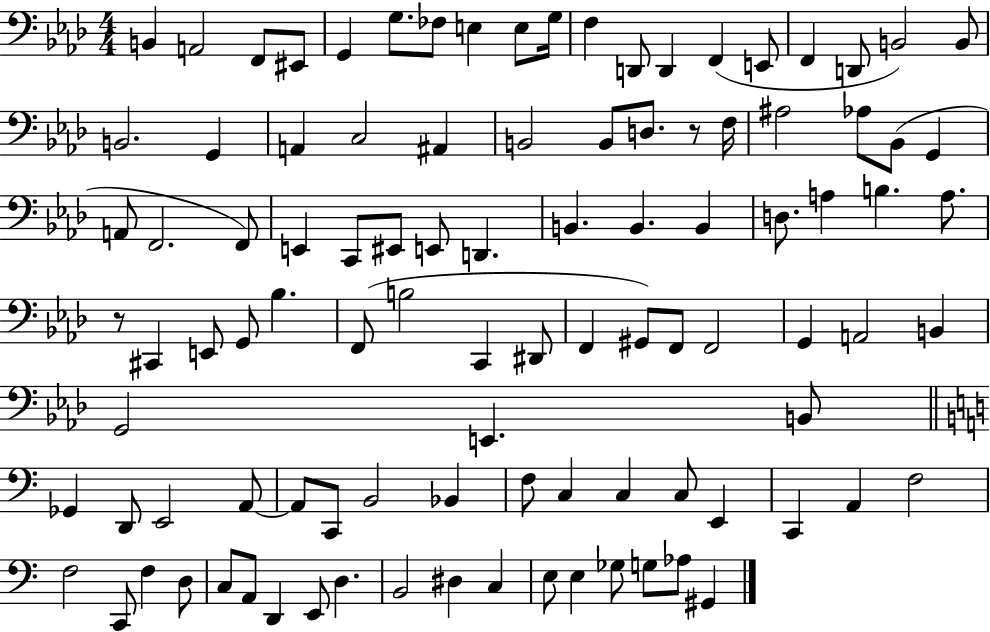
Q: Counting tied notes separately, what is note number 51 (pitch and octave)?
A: Bb3